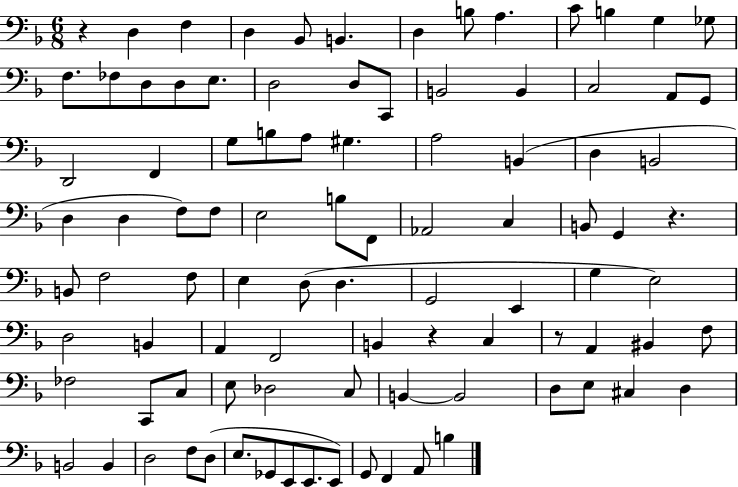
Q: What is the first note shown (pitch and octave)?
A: D3